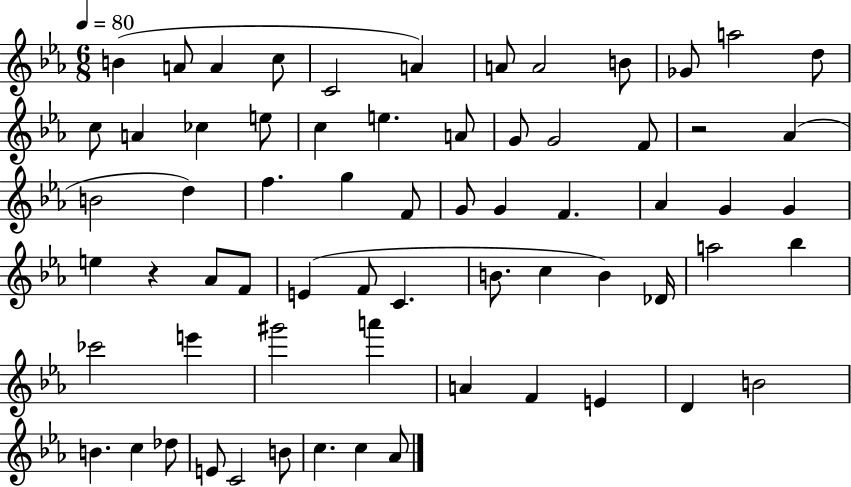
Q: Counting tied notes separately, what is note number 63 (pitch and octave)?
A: C5